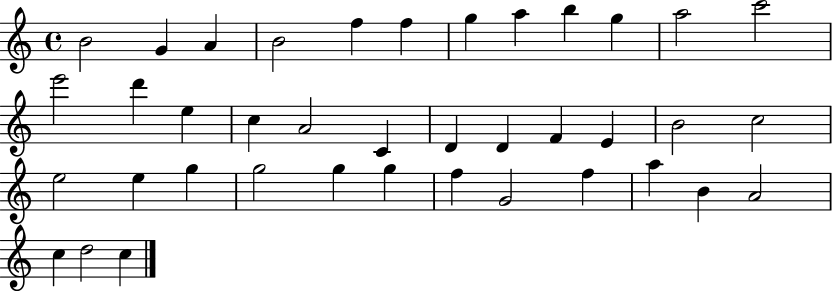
X:1
T:
M:C
L:1/8
K:C
B4 G2 A2 | B4 f2 f2 | g2 a2 b2 g2 | a4 c'4 |
e'4 d'2 e2 | c2 A4 C2 | D2 D2 F2 E2 | B4 c4 |
e4 e2 g2 | g4 g2 g2 | f2 G4 f2 | a2 B2 A4 |
c2 d4 c2 |]